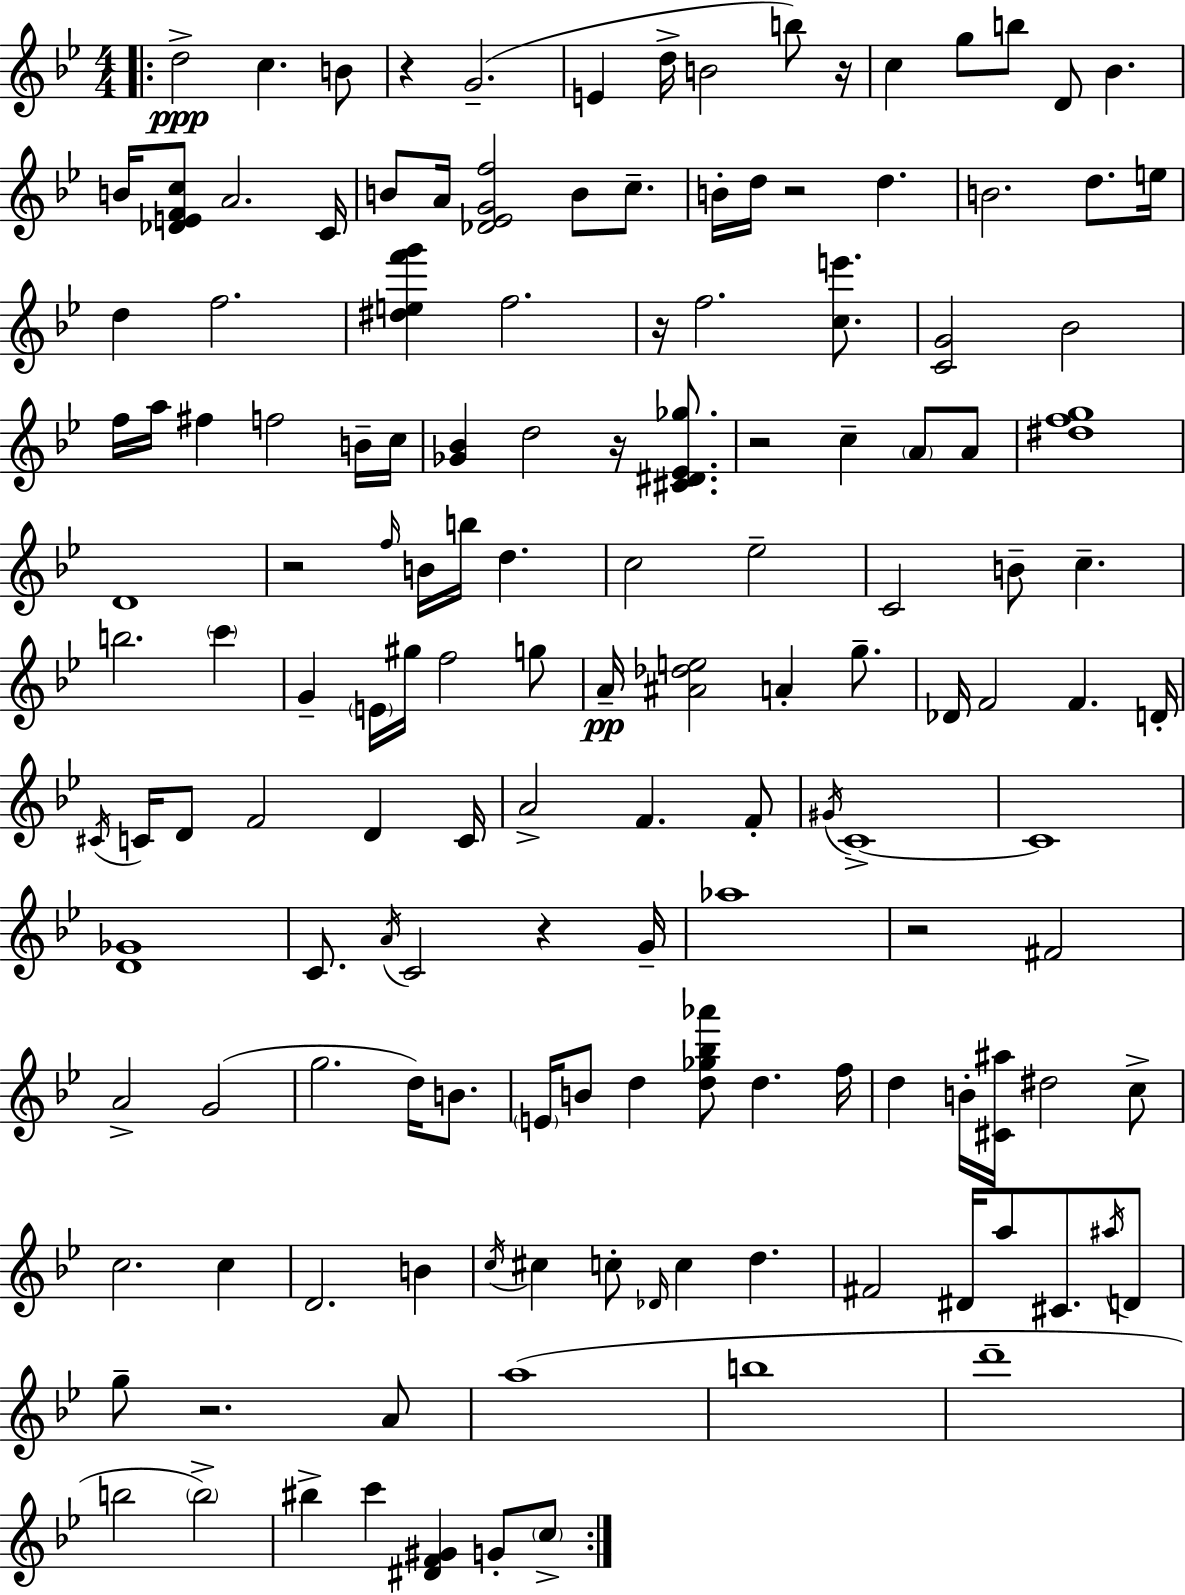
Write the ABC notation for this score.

X:1
T:
M:4/4
L:1/8
K:Gm
|: !ppp!!accent!d4 c3 =B | z2 (!tenuto!G6 | =E2 !accent!d/2 =B4 =b) z/2 | c2 g =b D _B3 |
=B/2 [_D=EFc] A6 C/2 | =B A/2 [_DEGf]4 =B !tenuto!c3/2 | .=B/2 d/2 z4 d3 | =B6 d3/2 =e/2 |
d2 f6 | [^d=ef'g']2 f6 | z/2 f6 [c=e']3/2 | [CG]4 B4 |
f/2 a/2 ^f2 =f4 !tenuto!=B/2 c/2 | [_GB]2 d4 z/2 [^C^DE_g]3/2 | z4 !tenuto!c2 A A | [^dfg]8 |
D8 | z4 {f/2} =B/2 =b/2 d3 | c4 !tenuto!e4 | C4 !tenuto!=B !tenuto!c3 |
=b6 c'2 | !tenuto!G2 =E/2 ^g/2 f4 =g | !pp!!tenuto!A/2 [^A_d=e]4 .=A2 !tenuto!g3/2 | _D/2 F4 F3 .=D/2 |
{/^C/2} =C/2 D F4 D2 =C/2 | !accent!A4 F3 .F | {/^G/2} !accent!C8- | C8 |
[D_G]8 | C3/2 {/A/2} C4 z2 !tenuto!G/2 | _a8 | z4 ^F4 |
!accent!A4 (G4 | g6 d/2) =B3/2 | =E/2 =B d2 [d_g_b_a'] d3 f/2 | d2 .=B/2 [^C^a]/2 ^d4 !accent!=c |
c6 c2 | D6 =B2 | {/c/2} ^c2 .=c {_D/2} =c2 =d3 | ^F4 ^D/2 a ^C3/2 {/^a/2} =D |
!tenuto!g z6 A | (a8 | =b8 | !tenuto!d'8 |
=b4 !accent!=b4) | !accent!^b2 c'2 [^DF^G]2 .=G !accent!c :|